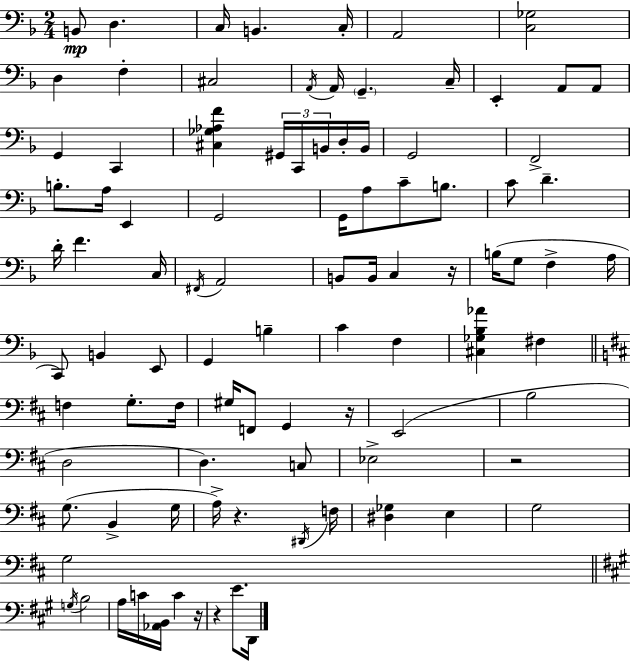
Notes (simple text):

B2/e D3/q. C3/s B2/q. C3/s A2/h [C3,Gb3]/h D3/q F3/q C#3/h {A2/s} A2/s G2/q. C3/s E2/q A2/e A2/e G2/q C2/q [C#3,Gb3,Ab3,F4]/q 3(G#2/s C2/s B2/s) D3/s B2/s G2/h F2/h B3/e. A3/s E2/q G2/h G2/s A3/e C4/e B3/e. C4/e D4/q. D4/s F4/q. C3/s {F#2/s} A2/h B2/e B2/s C3/q R/s B3/s G3/e F3/q A3/s C2/e B2/q E2/e G2/q B3/q C4/q F3/q [C#3,Gb3,Bb3,Ab4]/q F#3/q F3/q G3/e. F3/s G#3/s F2/e G2/q R/s E2/h B3/h D3/h D3/q. C3/e Eb3/h R/h G3/e. B2/q G3/s A3/s R/q. {D#2/s} F3/s [D#3,Gb3]/q E3/q G3/h G3/h {G3/s} B3/h A3/s C4/s [Ab2,B2]/s C4/q R/s R/q E4/e. D2/s